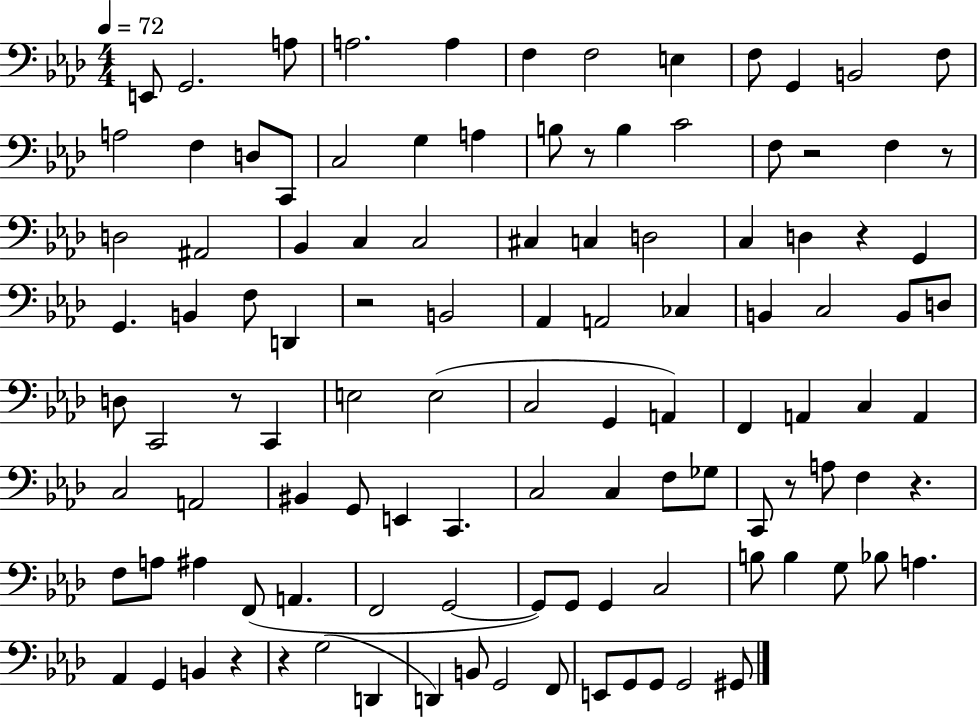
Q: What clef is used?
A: bass